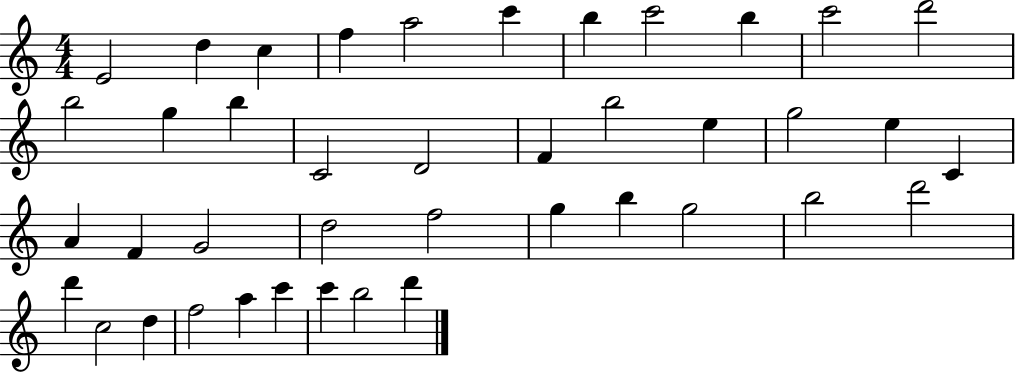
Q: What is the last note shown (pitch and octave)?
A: D6